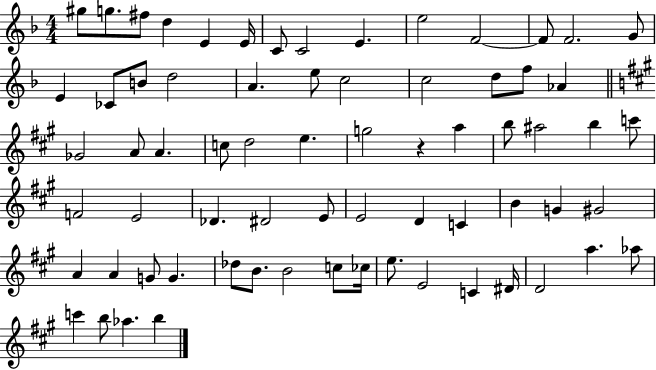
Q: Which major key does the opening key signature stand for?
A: F major